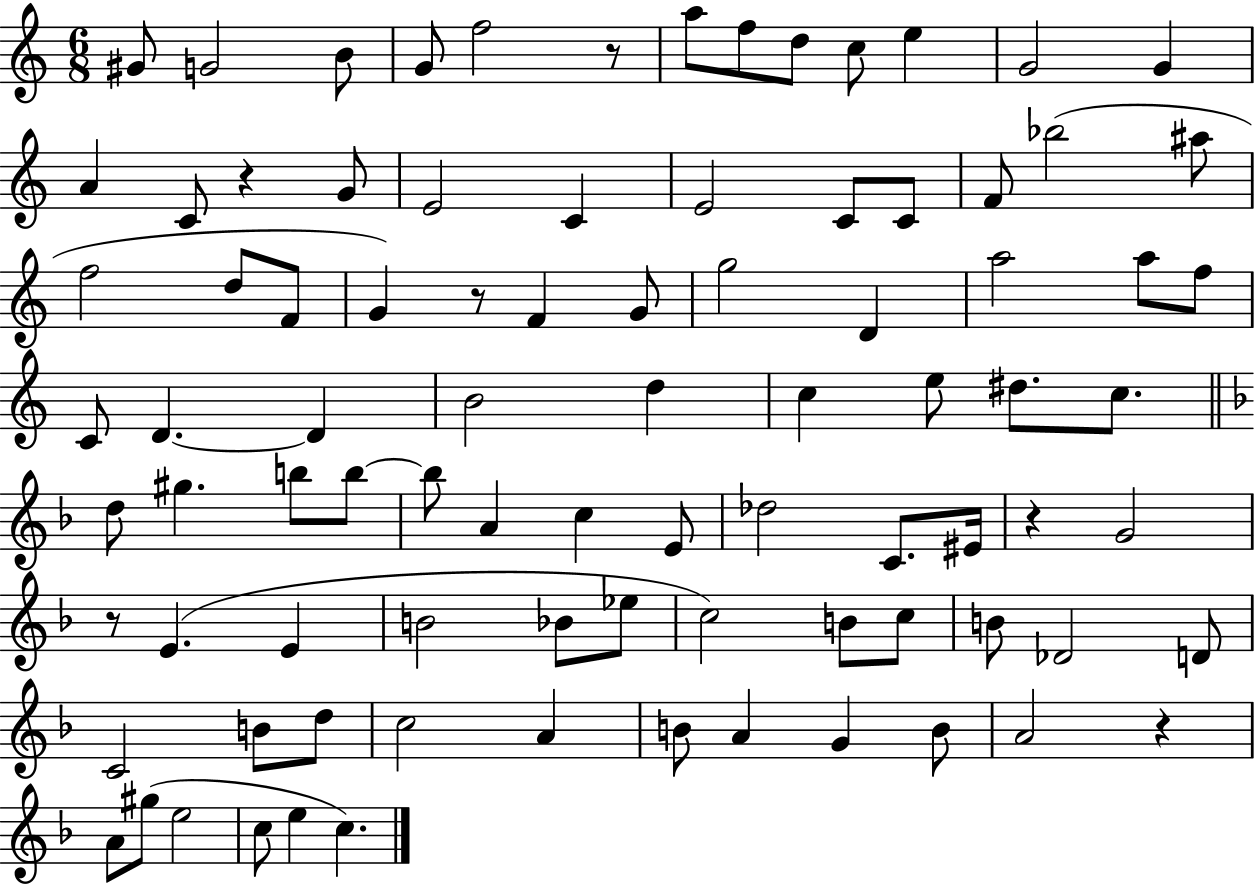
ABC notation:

X:1
T:
M:6/8
L:1/8
K:C
^G =G4 B | G f4 z | a f d c e2 | G4 G2 |
A2 C z2 G | E4 C2 | E4 C C | F (_b4 ^a |
f4 d F | G2) z F2 G | g4 D2 | a4 a f |
C D3- D2 | B4 d2 | c2 e ^d3/2 c3/2 ||
K:Dm
d ^g3 =b =b- | =b A2 c2 E | _d4 C3/2 ^E/2 | z2 G4 |
z (E3 E2 | =B4 _B _e | c4) =B c | =B _D4 =D |
C4 =B d | c4 A2 | =B A2 G2 =B | A4 z2 |
A (^g e4 | c e2 c3) |]